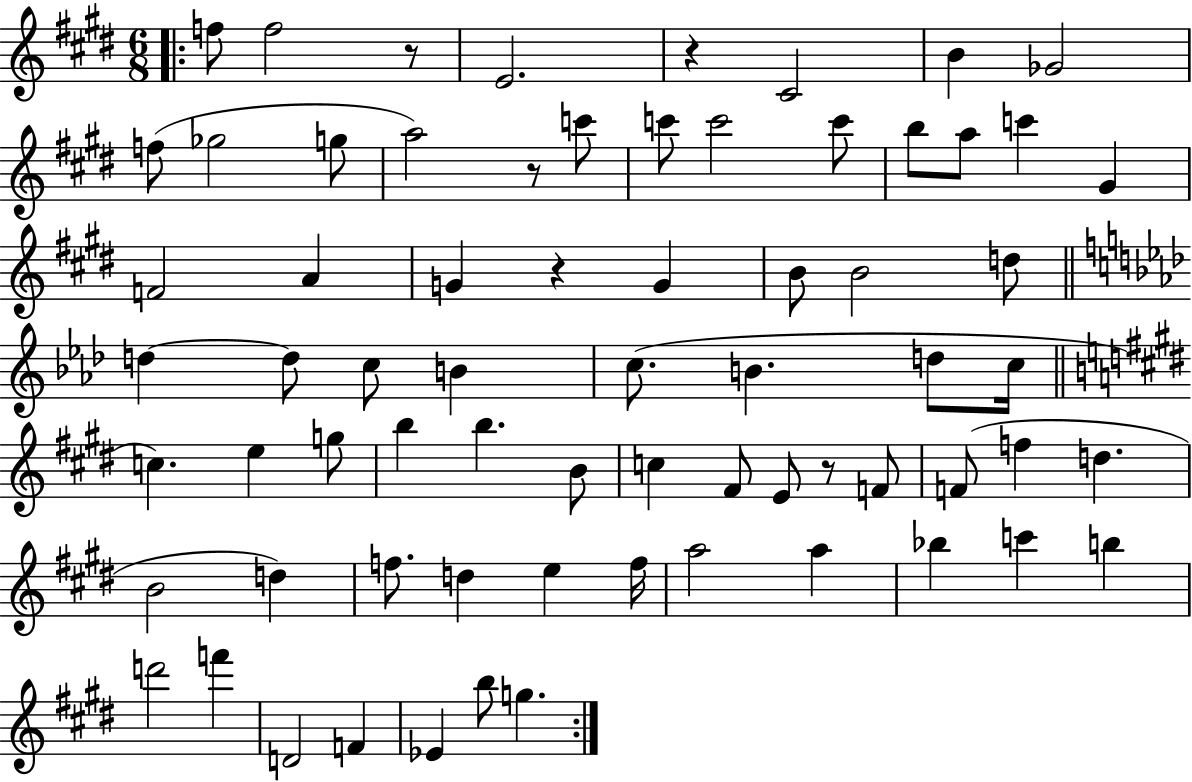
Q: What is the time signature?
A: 6/8